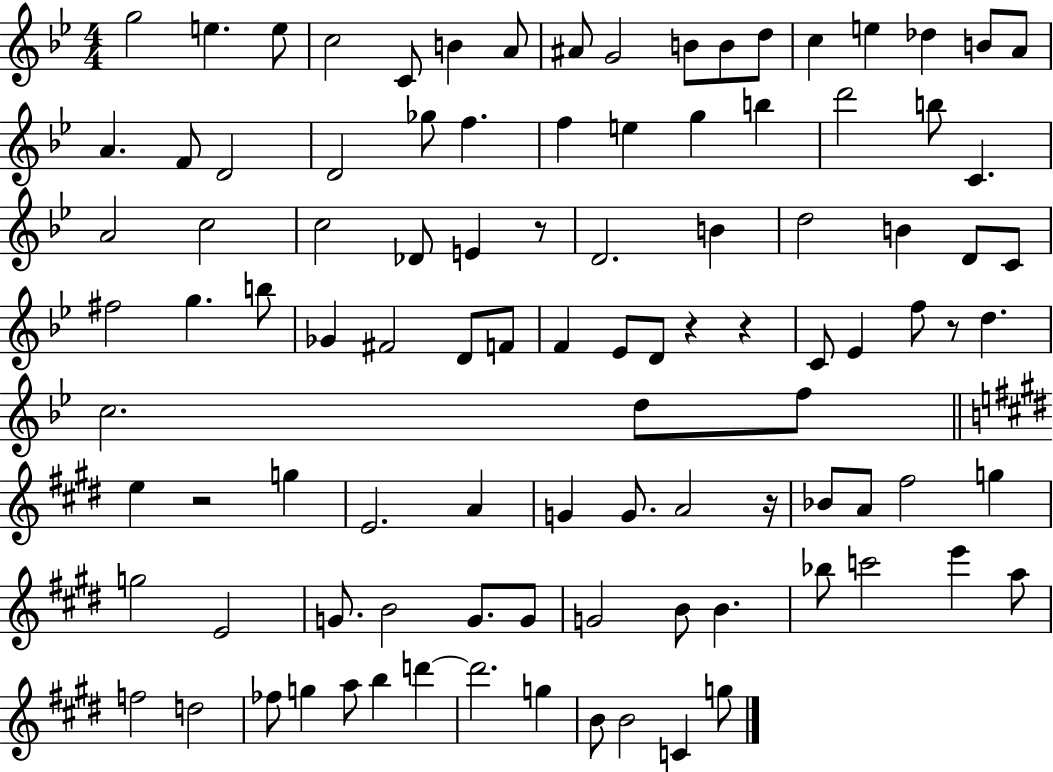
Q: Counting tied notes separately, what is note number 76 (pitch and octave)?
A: G4